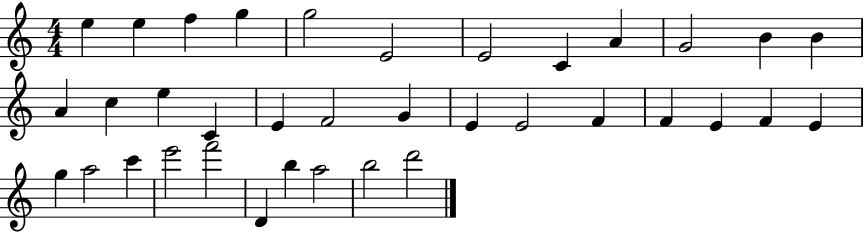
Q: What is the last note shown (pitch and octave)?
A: D6